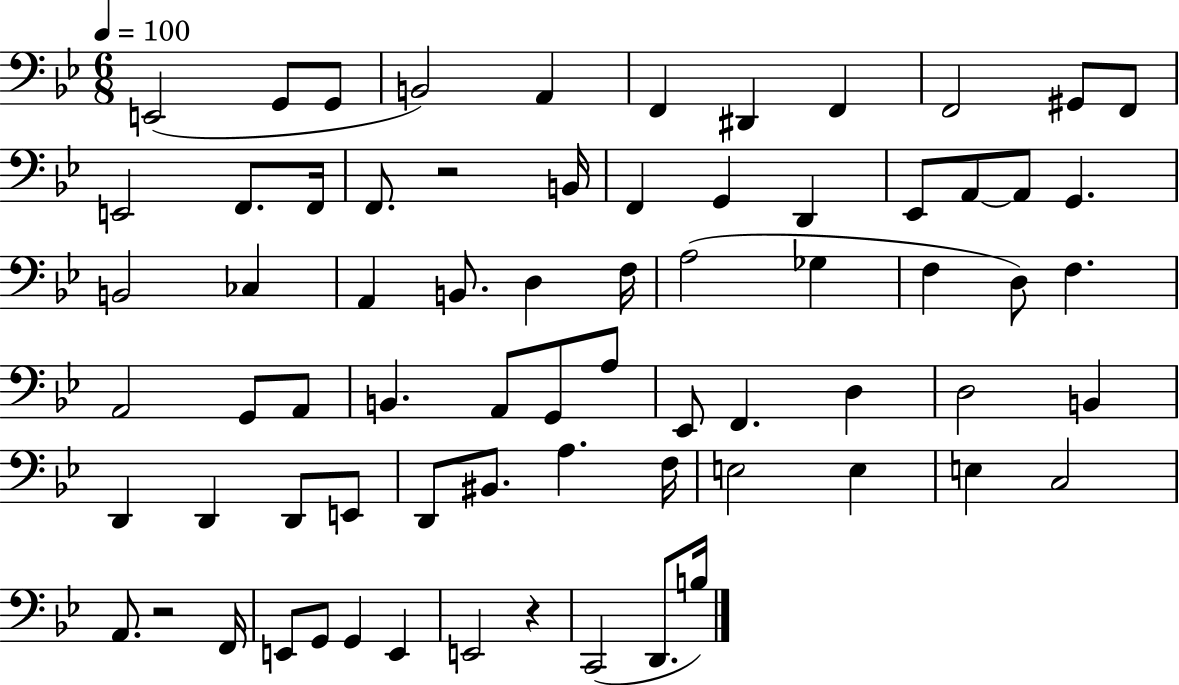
E2/h G2/e G2/e B2/h A2/q F2/q D#2/q F2/q F2/h G#2/e F2/e E2/h F2/e. F2/s F2/e. R/h B2/s F2/q G2/q D2/q Eb2/e A2/e A2/e G2/q. B2/h Cb3/q A2/q B2/e. D3/q F3/s A3/h Gb3/q F3/q D3/e F3/q. A2/h G2/e A2/e B2/q. A2/e G2/e A3/e Eb2/e F2/q. D3/q D3/h B2/q D2/q D2/q D2/e E2/e D2/e B#2/e. A3/q. F3/s E3/h E3/q E3/q C3/h A2/e. R/h F2/s E2/e G2/e G2/q E2/q E2/h R/q C2/h D2/e. B3/s